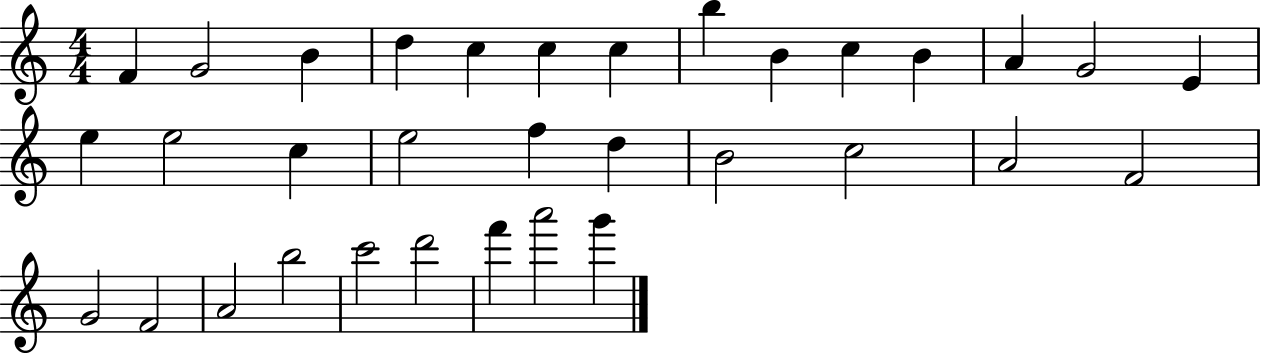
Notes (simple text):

F4/q G4/h B4/q D5/q C5/q C5/q C5/q B5/q B4/q C5/q B4/q A4/q G4/h E4/q E5/q E5/h C5/q E5/h F5/q D5/q B4/h C5/h A4/h F4/h G4/h F4/h A4/h B5/h C6/h D6/h F6/q A6/h G6/q